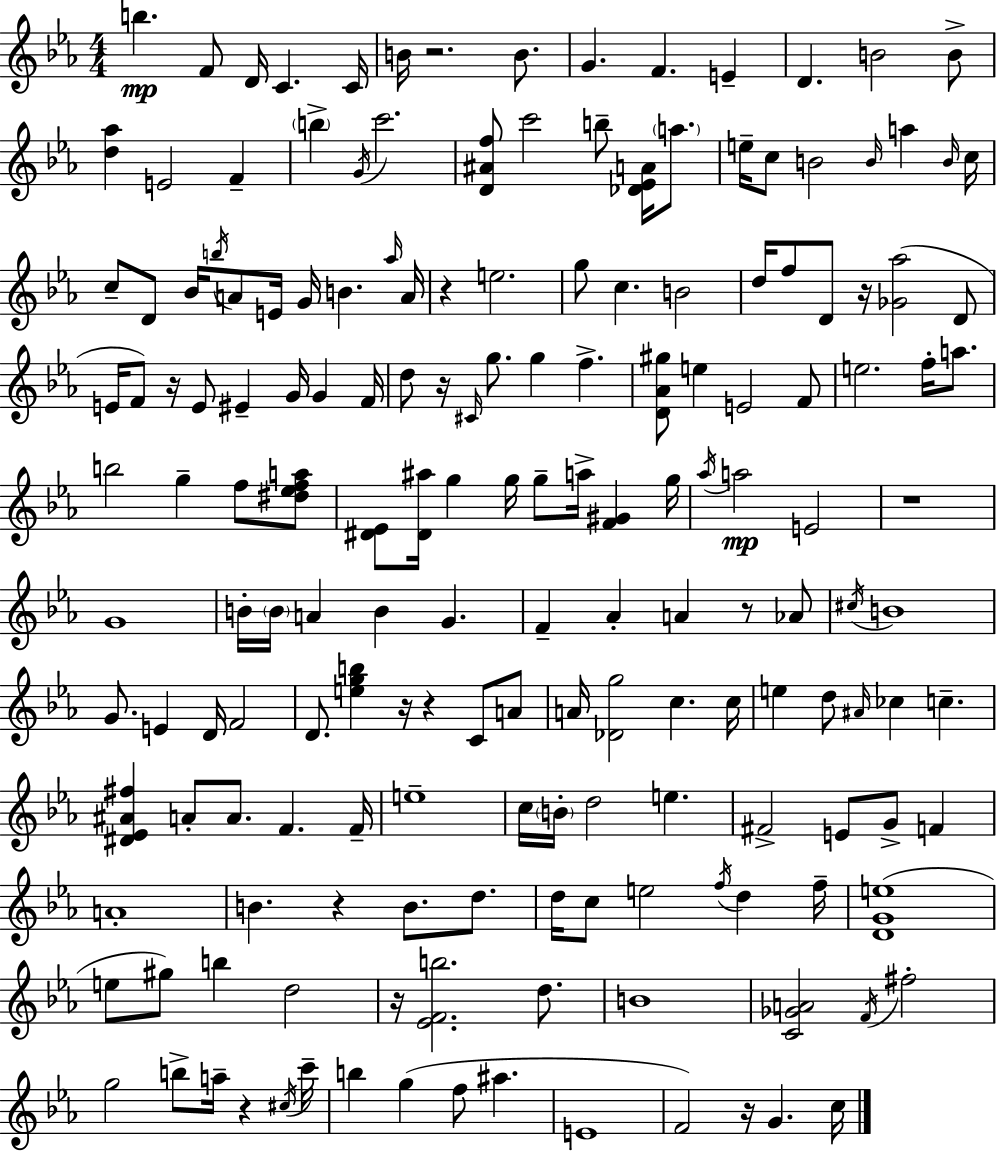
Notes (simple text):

B5/q. F4/e D4/s C4/q. C4/s B4/s R/h. B4/e. G4/q. F4/q. E4/q D4/q. B4/h B4/e [D5,Ab5]/q E4/h F4/q B5/q {G4/s} C6/h. [D4,A#4,F5]/e C6/h B5/e [Db4,Eb4,A4]/s A5/e. E5/s C5/e B4/h {B4/s} A5/q {B4/s} C5/s C5/e D4/e Bb4/s {B5/s} A4/e E4/s G4/s B4/q. {Ab5/s} A4/s R/q E5/h. G5/e C5/q. B4/h D5/s F5/e D4/e R/s [Gb4,Ab5]/h D4/e E4/s F4/e R/s E4/e E#4/q G4/s G4/q F4/s D5/e R/s {C#4/s} G5/e. G5/q F5/q. [D4,Ab4,G#5]/e E5/q E4/h F4/e E5/h. F5/s A5/e. B5/h G5/q F5/e [D#5,Eb5,F5,A5]/e [D#4,Eb4]/e [D#4,A#5]/s G5/q G5/s G5/e A5/s [F4,G#4]/q G5/s {Ab5/s} A5/h E4/h R/w G4/w B4/s B4/s A4/q B4/q G4/q. F4/q Ab4/q A4/q R/e Ab4/e {C#5/s} B4/w G4/e. E4/q D4/s F4/h D4/e. [E5,G5,B5]/q R/s R/q C4/e A4/e A4/s [Db4,G5]/h C5/q. C5/s E5/q D5/e {A#4/s} Cb5/q C5/q. [D#4,Eb4,A#4,F#5]/q A4/e A4/e. F4/q. F4/s E5/w C5/s B4/s D5/h E5/q. F#4/h E4/e G4/e F4/q A4/w B4/q. R/q B4/e. D5/e. D5/s C5/e E5/h {F5/s} D5/q F5/s [D4,G4,E5]/w E5/e G#5/e B5/q D5/h R/s [Eb4,F4,B5]/h. D5/e. B4/w [C4,Gb4,A4]/h {F4/s} F#5/h G5/h B5/e A5/s R/q {C#5/s} C6/s B5/q G5/q F5/e A#5/q. E4/w F4/h R/s G4/q. C5/s